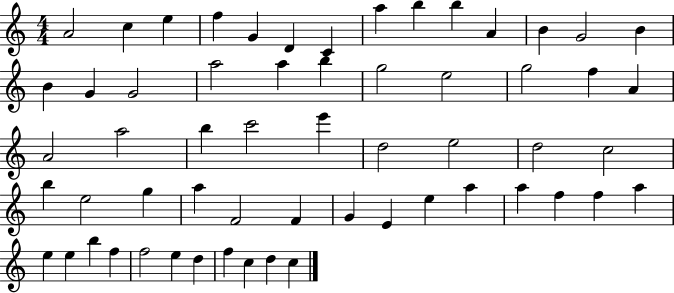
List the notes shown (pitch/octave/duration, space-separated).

A4/h C5/q E5/q F5/q G4/q D4/q C4/q A5/q B5/q B5/q A4/q B4/q G4/h B4/q B4/q G4/q G4/h A5/h A5/q B5/q G5/h E5/h G5/h F5/q A4/q A4/h A5/h B5/q C6/h E6/q D5/h E5/h D5/h C5/h B5/q E5/h G5/q A5/q F4/h F4/q G4/q E4/q E5/q A5/q A5/q F5/q F5/q A5/q E5/q E5/q B5/q F5/q F5/h E5/q D5/q F5/q C5/q D5/q C5/q